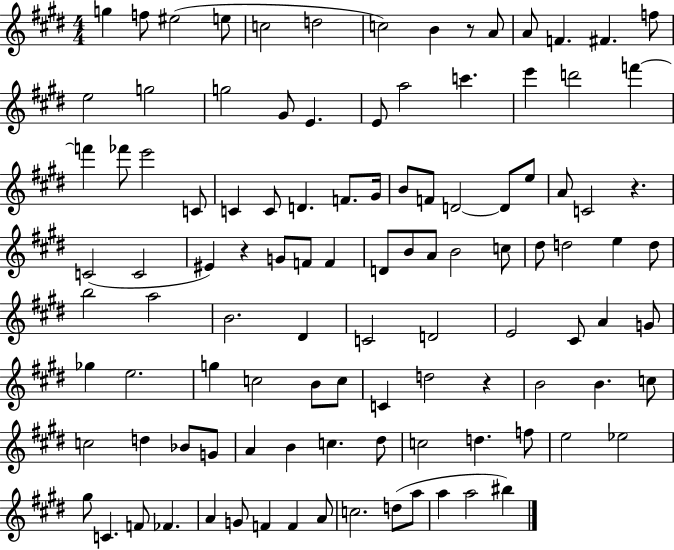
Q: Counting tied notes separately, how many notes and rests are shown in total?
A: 108